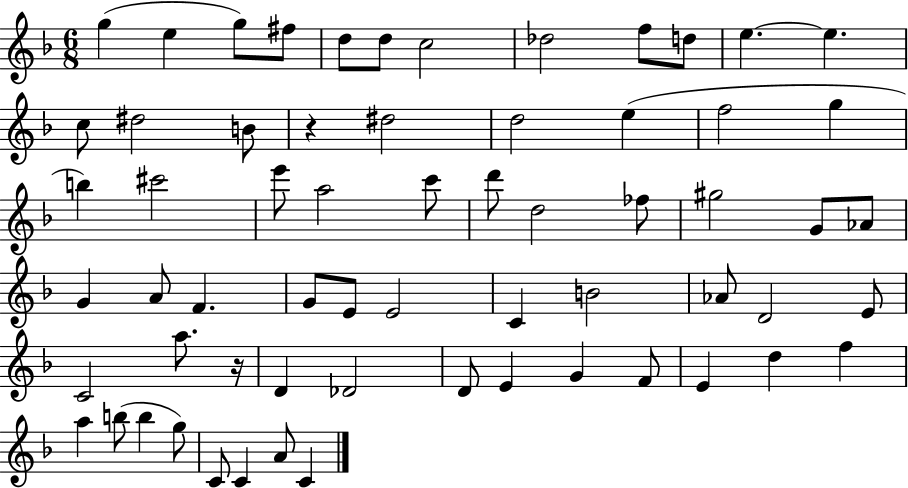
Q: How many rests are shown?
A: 2